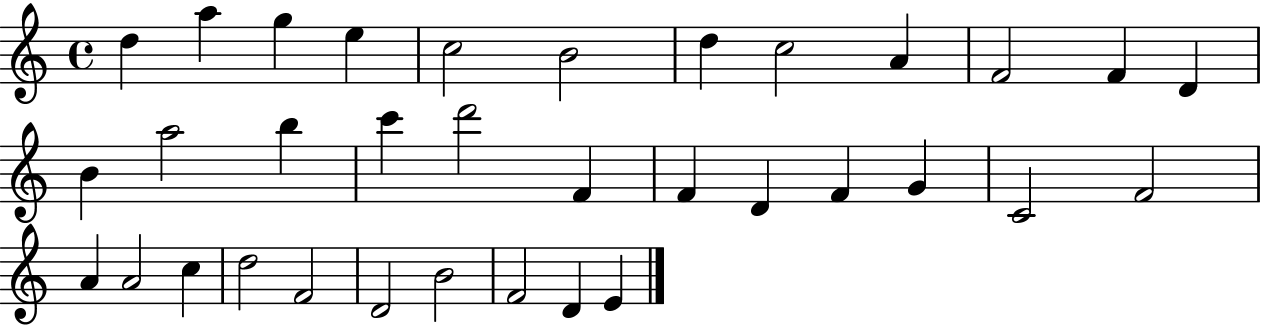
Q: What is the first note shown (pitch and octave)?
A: D5